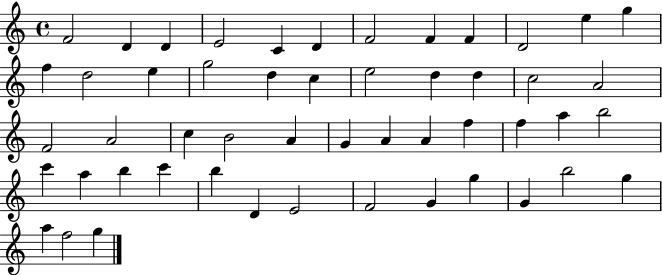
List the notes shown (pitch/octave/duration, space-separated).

F4/h D4/q D4/q E4/h C4/q D4/q F4/h F4/q F4/q D4/h E5/q G5/q F5/q D5/h E5/q G5/h D5/q C5/q E5/h D5/q D5/q C5/h A4/h F4/h A4/h C5/q B4/h A4/q G4/q A4/q A4/q F5/q F5/q A5/q B5/h C6/q A5/q B5/q C6/q B5/q D4/q E4/h F4/h G4/q G5/q G4/q B5/h G5/q A5/q F5/h G5/q